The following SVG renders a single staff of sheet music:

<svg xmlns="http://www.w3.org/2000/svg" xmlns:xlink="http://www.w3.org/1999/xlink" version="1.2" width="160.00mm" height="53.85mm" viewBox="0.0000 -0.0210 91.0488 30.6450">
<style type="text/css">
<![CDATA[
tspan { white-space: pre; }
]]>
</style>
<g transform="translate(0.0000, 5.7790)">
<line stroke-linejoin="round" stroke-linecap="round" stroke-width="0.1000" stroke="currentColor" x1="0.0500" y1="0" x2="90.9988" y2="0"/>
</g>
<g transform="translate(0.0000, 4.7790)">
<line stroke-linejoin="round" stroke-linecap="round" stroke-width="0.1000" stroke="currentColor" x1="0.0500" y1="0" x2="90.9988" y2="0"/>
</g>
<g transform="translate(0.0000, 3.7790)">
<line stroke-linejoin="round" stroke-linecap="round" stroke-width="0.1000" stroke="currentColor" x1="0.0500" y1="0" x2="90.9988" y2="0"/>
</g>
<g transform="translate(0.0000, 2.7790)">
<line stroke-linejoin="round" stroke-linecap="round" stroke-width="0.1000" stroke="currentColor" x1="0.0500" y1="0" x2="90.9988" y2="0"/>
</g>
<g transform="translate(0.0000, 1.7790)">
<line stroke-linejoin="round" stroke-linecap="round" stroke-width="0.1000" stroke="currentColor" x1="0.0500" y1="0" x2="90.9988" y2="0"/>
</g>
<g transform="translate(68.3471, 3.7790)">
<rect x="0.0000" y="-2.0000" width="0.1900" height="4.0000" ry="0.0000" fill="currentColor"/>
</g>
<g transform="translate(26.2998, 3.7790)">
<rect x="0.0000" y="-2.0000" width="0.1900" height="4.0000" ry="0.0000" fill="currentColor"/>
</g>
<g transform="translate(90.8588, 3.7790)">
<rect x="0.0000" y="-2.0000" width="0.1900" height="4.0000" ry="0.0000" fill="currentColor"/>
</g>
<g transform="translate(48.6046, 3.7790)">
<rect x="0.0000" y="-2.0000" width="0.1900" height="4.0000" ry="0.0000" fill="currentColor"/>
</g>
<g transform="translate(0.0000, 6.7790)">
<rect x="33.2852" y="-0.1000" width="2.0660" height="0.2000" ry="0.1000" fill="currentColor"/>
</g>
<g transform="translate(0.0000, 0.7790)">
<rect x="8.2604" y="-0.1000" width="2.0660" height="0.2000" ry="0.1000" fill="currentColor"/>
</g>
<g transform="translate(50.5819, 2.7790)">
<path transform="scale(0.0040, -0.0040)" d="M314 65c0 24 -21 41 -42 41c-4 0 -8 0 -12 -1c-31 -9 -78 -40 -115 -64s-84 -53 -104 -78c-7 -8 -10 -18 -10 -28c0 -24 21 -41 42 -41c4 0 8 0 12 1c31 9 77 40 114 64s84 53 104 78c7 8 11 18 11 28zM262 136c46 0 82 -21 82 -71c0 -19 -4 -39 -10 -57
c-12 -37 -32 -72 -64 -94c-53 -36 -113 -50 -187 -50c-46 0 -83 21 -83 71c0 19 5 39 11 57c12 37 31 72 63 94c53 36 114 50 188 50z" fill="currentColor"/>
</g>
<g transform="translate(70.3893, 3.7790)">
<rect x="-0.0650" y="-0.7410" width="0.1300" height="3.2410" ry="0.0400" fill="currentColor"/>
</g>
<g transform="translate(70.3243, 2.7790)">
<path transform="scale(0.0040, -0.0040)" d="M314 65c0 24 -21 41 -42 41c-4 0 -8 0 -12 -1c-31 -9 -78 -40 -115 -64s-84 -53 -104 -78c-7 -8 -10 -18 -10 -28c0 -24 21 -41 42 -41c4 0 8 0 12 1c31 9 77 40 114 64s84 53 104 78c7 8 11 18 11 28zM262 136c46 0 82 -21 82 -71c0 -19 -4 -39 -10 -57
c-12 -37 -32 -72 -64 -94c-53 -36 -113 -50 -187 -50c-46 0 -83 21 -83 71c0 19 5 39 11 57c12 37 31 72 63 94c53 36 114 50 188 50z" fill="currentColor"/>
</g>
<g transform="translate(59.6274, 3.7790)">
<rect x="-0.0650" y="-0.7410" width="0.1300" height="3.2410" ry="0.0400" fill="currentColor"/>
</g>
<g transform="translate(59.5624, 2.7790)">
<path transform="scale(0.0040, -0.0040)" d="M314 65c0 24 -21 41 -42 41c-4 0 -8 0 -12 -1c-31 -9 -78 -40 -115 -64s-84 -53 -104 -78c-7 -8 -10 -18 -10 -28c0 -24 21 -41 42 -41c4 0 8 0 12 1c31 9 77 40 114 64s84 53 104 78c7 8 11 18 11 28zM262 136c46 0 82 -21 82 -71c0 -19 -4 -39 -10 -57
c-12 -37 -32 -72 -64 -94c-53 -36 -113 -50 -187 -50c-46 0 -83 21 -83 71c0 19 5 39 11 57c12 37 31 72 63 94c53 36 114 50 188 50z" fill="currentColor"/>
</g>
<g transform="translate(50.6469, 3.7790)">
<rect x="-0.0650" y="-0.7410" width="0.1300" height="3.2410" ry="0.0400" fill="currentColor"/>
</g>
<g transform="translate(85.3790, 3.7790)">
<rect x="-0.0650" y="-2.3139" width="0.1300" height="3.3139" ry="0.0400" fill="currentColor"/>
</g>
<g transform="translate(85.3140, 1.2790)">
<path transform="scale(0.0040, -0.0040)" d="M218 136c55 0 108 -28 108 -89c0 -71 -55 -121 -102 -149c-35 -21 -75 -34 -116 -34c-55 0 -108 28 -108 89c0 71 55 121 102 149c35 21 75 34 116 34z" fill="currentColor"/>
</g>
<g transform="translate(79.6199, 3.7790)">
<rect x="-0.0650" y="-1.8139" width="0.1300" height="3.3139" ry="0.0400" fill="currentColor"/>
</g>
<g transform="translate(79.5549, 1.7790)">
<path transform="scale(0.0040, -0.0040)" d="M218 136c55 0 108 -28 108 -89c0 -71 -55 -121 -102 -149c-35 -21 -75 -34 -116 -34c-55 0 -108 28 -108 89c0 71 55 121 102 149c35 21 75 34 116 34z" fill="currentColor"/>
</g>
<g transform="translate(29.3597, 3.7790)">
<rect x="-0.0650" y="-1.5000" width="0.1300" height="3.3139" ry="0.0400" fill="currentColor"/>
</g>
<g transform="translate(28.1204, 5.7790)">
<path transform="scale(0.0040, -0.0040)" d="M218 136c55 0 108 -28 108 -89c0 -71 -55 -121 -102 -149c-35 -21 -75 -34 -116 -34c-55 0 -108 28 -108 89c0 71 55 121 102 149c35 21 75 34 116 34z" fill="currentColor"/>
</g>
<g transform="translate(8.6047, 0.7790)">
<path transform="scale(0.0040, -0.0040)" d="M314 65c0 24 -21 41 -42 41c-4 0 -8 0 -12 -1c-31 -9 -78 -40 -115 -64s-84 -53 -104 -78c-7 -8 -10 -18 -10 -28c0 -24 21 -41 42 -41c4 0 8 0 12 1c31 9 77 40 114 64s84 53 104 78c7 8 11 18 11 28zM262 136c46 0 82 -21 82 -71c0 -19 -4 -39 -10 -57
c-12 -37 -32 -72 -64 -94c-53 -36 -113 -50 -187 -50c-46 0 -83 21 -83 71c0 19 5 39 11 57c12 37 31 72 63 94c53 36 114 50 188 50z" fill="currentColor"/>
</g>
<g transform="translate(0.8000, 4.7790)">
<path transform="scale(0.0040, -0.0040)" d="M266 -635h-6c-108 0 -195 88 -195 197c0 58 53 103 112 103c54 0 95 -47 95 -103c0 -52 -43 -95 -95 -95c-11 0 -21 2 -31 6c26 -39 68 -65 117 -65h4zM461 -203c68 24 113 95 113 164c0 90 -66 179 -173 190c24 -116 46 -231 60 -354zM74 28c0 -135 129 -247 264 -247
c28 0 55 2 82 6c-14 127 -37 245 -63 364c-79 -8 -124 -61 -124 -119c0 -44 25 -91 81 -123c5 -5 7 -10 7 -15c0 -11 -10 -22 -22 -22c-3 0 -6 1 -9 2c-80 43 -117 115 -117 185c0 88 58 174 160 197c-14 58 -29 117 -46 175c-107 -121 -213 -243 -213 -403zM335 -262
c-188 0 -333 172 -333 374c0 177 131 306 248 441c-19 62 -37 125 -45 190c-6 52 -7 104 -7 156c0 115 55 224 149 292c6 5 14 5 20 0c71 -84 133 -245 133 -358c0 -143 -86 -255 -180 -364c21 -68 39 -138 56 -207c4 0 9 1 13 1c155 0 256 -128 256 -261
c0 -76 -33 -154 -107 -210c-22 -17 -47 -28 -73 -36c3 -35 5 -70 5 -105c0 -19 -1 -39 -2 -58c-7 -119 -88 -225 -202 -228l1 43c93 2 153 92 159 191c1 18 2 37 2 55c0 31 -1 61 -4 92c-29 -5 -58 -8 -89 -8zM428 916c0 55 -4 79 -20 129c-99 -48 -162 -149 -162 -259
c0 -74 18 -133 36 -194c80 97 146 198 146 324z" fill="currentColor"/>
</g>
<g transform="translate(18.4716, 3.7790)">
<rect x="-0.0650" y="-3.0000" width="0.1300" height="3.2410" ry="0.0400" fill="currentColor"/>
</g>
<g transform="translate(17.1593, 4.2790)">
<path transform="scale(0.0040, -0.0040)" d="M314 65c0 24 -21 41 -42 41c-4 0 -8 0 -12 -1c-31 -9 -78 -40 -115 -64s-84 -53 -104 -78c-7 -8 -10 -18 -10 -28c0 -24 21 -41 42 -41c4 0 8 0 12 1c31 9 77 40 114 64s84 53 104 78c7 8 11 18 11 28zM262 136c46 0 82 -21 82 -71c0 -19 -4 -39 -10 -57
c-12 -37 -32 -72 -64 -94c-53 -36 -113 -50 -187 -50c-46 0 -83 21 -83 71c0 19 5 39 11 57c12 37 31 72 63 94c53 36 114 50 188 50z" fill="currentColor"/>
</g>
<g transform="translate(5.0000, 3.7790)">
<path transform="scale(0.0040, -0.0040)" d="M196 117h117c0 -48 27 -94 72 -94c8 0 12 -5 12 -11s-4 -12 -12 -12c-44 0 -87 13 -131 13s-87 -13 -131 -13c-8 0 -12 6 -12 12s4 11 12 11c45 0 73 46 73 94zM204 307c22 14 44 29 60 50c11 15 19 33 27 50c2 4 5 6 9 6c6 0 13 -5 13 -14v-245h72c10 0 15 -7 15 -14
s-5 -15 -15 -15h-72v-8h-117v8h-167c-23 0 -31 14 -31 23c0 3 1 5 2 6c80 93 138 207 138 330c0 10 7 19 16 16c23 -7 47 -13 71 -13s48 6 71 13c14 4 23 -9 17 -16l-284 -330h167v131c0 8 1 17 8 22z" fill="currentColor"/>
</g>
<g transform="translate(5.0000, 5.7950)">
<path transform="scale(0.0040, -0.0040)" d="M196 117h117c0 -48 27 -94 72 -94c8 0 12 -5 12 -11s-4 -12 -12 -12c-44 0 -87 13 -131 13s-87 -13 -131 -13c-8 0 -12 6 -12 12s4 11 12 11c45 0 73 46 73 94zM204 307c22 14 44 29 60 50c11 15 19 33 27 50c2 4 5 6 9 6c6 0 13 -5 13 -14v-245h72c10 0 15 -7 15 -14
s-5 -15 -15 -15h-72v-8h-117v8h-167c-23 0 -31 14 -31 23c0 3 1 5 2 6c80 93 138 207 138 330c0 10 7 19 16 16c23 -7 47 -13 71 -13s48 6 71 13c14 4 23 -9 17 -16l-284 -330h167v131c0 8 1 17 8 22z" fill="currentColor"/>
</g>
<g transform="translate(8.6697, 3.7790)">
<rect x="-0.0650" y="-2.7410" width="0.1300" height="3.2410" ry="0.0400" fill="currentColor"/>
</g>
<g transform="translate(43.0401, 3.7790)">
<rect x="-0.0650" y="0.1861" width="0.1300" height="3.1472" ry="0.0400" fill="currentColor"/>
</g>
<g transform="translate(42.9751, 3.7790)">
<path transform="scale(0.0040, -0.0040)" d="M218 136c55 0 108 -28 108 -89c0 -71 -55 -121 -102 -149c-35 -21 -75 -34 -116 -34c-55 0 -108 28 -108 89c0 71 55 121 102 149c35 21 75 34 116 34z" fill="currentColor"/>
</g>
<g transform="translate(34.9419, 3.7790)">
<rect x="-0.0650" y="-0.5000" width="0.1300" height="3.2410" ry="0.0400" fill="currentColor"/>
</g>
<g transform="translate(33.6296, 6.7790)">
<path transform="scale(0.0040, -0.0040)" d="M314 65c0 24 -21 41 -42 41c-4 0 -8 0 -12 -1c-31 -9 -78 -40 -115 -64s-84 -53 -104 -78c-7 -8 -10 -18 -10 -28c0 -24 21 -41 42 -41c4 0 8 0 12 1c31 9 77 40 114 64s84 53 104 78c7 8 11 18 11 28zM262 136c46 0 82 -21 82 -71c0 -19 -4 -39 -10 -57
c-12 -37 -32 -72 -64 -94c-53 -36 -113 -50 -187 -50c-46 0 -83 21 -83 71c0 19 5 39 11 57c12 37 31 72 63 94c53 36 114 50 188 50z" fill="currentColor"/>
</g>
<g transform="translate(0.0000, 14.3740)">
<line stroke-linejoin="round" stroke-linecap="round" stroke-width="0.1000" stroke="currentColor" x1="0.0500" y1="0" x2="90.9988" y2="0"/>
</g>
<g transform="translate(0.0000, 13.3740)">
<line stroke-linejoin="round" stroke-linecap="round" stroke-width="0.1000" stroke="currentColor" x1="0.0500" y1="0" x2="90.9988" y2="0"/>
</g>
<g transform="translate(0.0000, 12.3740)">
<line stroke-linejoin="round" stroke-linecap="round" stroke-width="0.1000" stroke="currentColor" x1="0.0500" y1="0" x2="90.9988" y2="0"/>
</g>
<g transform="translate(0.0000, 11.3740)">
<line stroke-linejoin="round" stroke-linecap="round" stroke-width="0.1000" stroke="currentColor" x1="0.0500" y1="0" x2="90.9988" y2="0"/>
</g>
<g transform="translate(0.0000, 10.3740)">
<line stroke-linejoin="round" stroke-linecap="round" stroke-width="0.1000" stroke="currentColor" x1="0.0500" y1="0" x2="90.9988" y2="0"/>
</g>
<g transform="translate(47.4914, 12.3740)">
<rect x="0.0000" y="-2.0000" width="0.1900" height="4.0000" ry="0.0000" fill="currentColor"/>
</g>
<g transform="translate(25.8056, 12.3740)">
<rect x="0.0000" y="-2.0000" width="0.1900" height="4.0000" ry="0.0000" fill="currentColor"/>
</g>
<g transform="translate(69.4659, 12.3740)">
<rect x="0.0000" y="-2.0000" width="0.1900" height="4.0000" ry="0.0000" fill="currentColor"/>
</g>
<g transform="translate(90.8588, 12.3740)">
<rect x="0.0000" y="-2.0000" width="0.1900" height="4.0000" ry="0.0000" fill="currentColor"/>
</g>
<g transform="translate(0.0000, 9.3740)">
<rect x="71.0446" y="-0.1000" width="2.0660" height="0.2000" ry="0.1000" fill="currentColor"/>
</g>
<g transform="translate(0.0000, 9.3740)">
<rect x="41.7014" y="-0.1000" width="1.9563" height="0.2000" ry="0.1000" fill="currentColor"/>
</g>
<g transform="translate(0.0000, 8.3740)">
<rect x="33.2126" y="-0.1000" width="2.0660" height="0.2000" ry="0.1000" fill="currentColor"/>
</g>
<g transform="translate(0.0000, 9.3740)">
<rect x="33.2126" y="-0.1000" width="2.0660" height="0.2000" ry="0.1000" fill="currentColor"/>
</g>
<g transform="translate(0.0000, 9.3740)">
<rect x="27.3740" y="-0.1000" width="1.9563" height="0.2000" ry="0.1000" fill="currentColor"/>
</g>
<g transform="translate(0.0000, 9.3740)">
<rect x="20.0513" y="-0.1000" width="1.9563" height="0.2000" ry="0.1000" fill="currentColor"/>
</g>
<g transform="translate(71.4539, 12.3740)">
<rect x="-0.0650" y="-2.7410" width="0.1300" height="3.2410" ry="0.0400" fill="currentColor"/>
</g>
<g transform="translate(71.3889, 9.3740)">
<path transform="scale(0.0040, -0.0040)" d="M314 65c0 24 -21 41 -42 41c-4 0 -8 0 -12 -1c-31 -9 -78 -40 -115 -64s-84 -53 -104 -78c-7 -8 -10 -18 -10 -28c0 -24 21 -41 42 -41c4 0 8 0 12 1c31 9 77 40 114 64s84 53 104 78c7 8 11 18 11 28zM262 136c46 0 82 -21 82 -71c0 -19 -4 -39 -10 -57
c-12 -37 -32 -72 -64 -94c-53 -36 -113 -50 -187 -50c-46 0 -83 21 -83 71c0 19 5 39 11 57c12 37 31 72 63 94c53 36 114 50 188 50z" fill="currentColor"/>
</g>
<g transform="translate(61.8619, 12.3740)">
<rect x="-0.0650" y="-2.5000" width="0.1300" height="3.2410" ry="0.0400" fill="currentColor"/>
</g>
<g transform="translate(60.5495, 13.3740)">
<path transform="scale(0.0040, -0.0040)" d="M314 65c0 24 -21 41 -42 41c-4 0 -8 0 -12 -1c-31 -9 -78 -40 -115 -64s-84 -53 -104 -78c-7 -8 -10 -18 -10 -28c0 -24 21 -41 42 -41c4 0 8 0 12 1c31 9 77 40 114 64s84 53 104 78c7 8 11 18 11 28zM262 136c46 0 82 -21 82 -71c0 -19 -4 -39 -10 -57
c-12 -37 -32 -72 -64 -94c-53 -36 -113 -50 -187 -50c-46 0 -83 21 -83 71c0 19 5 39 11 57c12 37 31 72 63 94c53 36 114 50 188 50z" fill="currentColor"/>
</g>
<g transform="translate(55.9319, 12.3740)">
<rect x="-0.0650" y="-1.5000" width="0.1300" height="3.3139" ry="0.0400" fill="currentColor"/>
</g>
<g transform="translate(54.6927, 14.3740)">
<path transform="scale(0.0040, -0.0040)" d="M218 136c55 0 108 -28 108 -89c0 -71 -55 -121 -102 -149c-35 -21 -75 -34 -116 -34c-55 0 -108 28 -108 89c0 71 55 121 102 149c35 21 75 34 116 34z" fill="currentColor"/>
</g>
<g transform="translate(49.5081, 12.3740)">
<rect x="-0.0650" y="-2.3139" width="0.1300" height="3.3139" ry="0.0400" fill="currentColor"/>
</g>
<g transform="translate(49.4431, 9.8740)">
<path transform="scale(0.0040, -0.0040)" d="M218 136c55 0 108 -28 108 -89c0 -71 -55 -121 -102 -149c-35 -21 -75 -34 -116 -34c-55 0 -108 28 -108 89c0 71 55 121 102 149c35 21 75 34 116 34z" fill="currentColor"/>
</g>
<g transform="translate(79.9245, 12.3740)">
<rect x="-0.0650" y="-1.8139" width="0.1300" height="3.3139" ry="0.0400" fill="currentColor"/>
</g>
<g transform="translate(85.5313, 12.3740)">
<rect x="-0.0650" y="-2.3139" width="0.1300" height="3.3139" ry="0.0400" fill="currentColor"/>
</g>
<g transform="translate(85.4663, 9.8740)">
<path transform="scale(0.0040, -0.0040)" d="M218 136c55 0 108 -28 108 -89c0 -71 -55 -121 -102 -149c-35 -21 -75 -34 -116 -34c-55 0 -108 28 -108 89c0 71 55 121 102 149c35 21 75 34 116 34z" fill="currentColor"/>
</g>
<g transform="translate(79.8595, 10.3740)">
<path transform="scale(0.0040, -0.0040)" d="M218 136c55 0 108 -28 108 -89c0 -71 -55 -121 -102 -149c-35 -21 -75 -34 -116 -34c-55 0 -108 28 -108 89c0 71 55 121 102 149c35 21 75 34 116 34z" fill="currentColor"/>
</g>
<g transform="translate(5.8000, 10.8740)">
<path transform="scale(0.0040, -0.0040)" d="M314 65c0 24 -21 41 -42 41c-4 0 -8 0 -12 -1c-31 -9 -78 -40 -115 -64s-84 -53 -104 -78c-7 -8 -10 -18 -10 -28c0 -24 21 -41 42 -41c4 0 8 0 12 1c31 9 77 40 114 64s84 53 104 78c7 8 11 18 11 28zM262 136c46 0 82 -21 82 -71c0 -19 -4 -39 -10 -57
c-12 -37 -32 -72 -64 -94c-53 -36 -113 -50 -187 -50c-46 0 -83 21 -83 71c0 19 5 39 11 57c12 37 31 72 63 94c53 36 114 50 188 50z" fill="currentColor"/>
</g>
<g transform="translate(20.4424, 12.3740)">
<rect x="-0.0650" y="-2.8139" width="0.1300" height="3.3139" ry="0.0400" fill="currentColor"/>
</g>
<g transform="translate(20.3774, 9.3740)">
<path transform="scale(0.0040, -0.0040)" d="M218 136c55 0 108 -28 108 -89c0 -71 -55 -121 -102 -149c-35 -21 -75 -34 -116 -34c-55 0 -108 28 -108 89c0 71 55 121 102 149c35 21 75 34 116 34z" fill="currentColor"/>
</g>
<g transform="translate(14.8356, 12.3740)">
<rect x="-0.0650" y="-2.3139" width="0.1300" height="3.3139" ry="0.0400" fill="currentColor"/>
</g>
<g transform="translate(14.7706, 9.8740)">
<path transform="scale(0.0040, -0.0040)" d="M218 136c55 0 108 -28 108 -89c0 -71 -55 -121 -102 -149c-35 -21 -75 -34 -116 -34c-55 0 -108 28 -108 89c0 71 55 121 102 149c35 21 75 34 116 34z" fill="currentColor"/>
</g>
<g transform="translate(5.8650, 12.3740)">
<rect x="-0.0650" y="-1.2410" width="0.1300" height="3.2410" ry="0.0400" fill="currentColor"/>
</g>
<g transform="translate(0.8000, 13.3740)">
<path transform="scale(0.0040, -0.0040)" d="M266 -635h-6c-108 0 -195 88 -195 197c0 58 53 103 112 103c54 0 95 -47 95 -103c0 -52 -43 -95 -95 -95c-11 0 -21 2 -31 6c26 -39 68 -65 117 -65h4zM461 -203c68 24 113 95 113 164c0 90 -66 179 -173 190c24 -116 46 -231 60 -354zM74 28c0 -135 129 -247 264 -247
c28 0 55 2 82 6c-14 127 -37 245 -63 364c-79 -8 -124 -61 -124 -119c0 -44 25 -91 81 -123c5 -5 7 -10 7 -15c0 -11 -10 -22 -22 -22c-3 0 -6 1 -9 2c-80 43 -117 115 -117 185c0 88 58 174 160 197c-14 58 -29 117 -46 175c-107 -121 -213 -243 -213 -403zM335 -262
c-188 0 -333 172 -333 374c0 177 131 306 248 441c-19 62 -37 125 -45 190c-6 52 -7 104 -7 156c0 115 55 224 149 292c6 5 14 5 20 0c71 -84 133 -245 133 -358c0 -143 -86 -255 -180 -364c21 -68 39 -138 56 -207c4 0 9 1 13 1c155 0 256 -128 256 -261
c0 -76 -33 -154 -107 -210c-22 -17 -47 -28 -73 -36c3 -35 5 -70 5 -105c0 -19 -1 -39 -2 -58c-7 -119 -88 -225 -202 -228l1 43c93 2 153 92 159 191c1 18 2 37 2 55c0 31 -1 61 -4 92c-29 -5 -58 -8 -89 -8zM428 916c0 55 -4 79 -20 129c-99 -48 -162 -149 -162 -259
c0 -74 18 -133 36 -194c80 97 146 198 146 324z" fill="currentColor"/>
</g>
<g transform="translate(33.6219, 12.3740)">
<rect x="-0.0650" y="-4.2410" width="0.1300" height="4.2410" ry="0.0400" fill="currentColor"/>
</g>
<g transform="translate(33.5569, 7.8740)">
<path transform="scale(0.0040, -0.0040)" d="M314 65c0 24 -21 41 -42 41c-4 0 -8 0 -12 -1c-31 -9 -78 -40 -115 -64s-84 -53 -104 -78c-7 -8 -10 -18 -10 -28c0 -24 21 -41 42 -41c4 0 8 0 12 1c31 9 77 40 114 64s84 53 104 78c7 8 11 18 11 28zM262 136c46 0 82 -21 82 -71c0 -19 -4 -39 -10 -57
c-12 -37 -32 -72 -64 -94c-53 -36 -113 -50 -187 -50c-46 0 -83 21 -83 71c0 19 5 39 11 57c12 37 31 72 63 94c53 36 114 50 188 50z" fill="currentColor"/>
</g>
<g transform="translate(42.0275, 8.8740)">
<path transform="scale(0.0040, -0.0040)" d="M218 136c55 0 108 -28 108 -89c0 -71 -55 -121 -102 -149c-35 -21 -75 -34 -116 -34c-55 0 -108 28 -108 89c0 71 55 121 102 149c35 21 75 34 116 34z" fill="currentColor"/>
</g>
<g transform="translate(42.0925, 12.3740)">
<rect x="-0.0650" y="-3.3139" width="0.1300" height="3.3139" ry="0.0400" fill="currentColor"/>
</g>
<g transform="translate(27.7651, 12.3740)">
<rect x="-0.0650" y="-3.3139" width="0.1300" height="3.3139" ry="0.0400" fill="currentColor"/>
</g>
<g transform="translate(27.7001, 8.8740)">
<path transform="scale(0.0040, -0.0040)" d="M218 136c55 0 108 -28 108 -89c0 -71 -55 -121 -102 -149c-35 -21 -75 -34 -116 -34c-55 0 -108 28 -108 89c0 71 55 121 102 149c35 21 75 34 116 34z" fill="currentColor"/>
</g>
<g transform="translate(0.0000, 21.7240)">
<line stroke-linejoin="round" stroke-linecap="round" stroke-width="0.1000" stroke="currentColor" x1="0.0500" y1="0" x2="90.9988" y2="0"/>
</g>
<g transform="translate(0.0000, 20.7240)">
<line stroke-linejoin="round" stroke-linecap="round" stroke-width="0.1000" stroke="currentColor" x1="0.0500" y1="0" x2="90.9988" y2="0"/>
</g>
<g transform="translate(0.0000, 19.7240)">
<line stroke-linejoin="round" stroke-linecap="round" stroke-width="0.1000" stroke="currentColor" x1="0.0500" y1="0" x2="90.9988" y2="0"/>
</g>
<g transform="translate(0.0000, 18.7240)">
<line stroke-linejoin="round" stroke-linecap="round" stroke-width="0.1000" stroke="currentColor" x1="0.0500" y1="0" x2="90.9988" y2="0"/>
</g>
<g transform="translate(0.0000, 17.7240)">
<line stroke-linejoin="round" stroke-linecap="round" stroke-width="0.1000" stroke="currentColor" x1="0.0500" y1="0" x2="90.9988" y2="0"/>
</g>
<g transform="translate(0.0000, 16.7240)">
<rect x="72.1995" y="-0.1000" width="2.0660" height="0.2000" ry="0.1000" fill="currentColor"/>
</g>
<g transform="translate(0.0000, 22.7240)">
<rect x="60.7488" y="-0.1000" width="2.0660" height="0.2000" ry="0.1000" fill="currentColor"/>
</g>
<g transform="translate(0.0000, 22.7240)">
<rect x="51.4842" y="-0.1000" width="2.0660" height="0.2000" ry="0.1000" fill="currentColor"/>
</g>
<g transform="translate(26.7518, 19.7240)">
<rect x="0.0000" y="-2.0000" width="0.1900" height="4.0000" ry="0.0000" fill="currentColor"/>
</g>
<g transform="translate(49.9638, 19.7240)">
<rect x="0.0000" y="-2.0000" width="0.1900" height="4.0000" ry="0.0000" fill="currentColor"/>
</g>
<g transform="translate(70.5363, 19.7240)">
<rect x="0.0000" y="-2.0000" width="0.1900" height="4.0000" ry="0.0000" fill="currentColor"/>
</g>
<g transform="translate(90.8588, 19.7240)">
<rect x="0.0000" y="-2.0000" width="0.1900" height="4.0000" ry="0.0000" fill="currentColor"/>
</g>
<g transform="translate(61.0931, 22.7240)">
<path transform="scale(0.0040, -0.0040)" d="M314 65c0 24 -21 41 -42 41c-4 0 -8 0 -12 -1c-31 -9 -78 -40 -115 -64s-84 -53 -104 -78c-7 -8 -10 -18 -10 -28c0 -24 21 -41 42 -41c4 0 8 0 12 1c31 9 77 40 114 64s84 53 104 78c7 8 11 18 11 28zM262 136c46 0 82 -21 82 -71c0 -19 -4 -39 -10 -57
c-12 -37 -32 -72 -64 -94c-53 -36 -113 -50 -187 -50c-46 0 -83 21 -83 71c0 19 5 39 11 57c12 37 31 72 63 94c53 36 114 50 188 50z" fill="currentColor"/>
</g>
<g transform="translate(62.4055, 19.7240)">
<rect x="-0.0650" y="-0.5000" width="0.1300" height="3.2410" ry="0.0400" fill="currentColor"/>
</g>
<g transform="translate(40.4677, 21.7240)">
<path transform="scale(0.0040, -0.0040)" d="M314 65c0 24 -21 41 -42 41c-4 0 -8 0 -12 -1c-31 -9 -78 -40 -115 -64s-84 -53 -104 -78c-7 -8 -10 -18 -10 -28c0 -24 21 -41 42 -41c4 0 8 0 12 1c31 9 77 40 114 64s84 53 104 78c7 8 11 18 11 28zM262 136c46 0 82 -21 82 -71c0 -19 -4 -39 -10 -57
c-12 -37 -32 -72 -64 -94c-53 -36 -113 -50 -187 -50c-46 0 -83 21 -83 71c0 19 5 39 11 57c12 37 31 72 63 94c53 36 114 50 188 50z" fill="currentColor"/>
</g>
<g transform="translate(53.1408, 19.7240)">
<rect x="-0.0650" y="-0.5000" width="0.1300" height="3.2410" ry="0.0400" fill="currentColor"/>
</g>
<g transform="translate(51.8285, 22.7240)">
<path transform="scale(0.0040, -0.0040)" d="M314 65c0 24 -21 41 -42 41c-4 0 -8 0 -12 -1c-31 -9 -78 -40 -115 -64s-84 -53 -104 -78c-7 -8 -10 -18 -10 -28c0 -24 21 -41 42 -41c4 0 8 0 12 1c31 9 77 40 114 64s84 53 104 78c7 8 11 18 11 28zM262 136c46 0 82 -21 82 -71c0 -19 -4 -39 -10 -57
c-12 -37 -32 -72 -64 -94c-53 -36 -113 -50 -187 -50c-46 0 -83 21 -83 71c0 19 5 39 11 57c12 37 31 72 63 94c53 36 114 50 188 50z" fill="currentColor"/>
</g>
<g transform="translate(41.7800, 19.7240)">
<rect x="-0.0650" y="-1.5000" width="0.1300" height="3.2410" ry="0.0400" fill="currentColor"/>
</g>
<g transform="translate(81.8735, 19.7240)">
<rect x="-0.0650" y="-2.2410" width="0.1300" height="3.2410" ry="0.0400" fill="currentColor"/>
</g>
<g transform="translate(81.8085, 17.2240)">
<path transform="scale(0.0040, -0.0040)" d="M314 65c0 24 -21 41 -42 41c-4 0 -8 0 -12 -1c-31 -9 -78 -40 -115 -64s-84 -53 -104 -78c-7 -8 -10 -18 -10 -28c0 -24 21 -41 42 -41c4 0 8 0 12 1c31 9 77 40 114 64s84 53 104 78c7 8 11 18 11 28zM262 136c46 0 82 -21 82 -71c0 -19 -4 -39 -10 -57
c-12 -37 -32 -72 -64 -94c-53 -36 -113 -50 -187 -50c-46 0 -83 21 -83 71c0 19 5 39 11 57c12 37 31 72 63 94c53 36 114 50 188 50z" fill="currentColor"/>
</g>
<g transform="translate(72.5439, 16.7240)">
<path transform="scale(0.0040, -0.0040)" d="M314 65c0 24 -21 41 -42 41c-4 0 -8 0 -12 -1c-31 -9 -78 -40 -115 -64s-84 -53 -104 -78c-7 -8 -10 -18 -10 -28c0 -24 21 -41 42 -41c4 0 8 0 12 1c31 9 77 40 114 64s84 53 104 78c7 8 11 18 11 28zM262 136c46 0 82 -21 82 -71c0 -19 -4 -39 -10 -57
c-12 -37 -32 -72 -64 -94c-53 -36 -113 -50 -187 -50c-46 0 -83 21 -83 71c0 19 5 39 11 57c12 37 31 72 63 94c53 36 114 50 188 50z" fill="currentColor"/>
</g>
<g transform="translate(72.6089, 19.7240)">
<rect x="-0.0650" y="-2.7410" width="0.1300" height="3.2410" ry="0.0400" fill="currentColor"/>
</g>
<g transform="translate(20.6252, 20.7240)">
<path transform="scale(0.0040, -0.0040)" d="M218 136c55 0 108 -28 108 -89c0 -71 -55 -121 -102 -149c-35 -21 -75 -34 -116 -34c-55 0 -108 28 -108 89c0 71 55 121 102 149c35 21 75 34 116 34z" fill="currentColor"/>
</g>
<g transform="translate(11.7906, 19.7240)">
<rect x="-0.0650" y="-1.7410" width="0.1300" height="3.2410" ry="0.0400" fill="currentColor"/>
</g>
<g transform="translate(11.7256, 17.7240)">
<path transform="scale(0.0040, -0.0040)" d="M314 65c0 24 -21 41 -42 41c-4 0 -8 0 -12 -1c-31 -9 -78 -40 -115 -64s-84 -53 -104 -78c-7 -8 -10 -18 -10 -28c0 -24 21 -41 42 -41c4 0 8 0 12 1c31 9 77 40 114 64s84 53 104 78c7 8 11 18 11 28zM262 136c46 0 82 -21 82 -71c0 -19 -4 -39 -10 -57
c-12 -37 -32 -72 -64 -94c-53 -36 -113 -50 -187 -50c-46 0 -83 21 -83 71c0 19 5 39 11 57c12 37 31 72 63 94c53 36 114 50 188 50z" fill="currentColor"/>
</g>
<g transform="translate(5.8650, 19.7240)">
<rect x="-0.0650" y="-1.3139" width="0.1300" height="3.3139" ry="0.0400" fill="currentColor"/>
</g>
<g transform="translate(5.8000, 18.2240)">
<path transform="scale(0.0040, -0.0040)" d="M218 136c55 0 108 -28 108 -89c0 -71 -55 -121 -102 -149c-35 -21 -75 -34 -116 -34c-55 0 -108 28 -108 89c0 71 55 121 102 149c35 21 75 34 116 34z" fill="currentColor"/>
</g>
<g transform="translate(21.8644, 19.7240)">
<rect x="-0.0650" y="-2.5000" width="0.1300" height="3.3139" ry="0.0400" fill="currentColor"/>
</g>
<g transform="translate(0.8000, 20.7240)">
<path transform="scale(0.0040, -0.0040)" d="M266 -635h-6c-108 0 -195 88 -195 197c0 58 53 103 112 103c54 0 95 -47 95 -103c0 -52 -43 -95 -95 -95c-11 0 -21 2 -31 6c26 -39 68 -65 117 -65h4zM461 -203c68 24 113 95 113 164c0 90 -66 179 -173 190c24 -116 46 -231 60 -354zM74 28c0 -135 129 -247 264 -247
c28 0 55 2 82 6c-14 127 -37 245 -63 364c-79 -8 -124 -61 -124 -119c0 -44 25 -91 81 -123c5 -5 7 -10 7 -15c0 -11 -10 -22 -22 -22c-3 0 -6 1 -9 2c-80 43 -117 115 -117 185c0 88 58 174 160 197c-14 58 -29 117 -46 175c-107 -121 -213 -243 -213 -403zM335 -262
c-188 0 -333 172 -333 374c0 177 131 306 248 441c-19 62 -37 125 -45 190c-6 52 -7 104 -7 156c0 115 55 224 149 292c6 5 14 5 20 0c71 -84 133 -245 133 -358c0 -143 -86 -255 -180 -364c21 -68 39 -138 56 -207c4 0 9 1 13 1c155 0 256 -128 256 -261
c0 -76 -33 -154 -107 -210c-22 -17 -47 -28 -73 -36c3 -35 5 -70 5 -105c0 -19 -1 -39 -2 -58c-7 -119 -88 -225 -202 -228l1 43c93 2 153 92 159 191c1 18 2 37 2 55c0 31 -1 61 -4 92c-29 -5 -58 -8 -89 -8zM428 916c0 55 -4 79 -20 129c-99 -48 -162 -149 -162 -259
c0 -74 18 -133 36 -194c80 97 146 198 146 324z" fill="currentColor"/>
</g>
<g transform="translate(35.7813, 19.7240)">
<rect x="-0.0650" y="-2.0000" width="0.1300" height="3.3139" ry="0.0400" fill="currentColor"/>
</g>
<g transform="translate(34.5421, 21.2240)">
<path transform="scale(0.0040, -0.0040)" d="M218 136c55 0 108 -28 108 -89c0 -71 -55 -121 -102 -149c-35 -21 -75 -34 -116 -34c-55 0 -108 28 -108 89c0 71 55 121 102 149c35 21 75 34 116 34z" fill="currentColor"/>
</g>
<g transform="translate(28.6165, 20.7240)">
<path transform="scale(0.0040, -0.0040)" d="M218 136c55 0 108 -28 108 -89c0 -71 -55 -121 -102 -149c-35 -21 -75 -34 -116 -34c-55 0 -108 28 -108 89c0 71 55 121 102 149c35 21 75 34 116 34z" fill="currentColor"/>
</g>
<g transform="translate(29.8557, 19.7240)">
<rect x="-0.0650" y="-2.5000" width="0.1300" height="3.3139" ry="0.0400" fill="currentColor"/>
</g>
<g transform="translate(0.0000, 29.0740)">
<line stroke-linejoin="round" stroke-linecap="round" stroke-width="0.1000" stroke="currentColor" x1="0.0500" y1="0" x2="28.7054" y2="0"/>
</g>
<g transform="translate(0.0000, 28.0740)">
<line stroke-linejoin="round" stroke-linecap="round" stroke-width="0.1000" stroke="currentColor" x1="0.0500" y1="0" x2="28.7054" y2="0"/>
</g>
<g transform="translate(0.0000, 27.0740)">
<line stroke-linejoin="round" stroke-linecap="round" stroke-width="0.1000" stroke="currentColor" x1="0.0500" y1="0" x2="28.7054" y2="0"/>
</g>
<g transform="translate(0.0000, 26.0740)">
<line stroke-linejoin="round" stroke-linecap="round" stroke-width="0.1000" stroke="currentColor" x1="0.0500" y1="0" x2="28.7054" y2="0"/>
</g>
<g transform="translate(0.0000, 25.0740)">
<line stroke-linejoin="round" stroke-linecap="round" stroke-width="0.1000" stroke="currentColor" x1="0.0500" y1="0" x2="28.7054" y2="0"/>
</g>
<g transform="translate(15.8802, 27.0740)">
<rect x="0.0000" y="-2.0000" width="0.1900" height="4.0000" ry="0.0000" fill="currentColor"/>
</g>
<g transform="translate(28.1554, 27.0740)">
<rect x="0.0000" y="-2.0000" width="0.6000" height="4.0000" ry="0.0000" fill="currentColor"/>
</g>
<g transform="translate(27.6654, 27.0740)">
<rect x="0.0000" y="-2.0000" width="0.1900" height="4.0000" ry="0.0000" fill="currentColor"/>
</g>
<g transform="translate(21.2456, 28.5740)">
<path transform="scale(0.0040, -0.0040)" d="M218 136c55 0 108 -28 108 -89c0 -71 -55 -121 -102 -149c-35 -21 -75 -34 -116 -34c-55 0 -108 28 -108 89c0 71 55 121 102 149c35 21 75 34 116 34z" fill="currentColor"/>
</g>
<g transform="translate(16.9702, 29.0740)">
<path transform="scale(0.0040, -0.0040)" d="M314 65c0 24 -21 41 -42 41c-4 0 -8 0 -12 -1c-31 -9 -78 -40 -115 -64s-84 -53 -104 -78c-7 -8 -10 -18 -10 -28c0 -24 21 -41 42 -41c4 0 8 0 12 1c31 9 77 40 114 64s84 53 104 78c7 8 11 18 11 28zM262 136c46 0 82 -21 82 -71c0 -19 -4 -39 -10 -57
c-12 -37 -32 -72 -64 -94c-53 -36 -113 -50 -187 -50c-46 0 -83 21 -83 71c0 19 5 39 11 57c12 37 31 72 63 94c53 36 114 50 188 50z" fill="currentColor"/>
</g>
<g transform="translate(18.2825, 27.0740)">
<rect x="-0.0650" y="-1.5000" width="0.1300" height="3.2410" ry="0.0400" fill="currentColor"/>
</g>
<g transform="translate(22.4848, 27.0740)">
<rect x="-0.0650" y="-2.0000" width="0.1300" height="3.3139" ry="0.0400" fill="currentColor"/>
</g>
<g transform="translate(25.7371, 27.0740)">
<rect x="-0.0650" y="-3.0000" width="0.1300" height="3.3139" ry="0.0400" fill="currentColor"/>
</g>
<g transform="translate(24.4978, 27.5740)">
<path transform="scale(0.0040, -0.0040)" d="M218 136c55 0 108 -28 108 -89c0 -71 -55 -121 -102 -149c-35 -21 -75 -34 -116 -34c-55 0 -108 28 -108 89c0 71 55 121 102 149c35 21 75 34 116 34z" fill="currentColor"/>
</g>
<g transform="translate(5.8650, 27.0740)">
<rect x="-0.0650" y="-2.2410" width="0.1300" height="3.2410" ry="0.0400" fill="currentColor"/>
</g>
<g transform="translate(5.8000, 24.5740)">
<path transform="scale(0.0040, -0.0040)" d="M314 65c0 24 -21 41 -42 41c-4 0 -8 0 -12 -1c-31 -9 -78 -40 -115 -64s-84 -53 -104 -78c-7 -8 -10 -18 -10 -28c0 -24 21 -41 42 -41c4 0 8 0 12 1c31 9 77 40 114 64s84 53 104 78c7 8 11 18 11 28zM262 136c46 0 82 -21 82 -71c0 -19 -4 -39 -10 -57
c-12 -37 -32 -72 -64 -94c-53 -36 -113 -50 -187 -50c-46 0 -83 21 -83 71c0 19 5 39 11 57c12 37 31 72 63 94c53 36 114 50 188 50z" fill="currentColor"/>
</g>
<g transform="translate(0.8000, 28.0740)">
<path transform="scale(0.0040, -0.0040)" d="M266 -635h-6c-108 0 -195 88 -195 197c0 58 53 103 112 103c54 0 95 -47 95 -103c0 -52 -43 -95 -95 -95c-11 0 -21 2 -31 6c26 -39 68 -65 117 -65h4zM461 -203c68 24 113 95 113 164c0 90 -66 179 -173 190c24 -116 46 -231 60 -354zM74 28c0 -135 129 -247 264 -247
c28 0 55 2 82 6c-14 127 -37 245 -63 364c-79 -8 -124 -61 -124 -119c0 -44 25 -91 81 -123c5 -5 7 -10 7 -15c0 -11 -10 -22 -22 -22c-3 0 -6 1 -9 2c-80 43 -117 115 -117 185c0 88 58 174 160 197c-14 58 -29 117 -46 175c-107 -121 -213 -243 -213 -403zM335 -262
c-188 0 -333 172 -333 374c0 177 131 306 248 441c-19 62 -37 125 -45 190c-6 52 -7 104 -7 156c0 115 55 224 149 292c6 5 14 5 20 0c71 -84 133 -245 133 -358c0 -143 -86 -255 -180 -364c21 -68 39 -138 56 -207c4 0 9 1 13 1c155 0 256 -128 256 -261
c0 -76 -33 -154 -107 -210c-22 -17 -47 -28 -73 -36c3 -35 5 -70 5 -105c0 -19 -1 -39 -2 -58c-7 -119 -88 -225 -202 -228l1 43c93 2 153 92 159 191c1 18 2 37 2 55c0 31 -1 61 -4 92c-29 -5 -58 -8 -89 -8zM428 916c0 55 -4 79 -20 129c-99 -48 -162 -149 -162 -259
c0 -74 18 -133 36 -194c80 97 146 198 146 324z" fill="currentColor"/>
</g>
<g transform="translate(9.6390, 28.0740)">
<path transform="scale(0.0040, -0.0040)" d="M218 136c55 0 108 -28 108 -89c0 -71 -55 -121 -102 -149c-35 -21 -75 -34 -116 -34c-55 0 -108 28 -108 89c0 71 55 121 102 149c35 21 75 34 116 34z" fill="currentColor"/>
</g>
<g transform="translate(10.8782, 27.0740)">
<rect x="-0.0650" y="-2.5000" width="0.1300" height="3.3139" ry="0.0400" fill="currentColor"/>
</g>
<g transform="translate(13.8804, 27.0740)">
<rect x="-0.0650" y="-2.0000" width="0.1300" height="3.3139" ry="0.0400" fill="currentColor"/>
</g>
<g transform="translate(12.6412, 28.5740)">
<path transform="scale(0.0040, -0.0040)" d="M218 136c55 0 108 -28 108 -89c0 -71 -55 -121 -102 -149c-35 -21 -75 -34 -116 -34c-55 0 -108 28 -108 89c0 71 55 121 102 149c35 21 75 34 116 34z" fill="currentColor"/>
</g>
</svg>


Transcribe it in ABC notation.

X:1
T:
M:4/4
L:1/8
K:C
a4 A4 | E2 C4 B2 | d4 d4 | d4 f2 g2 |
e4 g2 a2 | b2 d'4 b2 | g2 E2 G4 | a4 f2 g2 |
e2 f4 G2 | G2 F2 E4 | C4 C4 | a4 g4 |
g4 G2 F2 | E4 F2 A2 |]